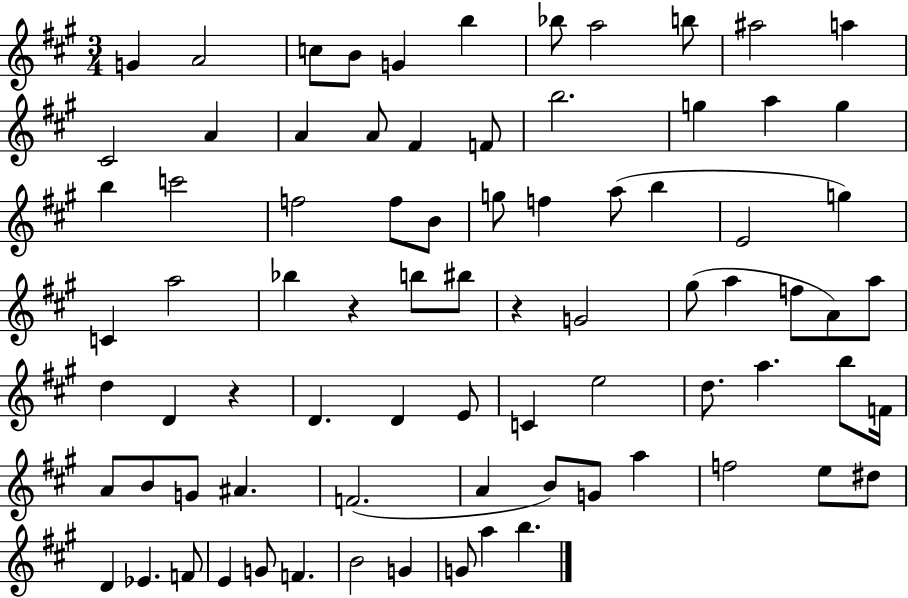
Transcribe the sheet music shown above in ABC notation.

X:1
T:
M:3/4
L:1/8
K:A
=G2 A4 | =c B =G2 b2 | _b a4 =b | ^a4 =a2 |
C4 A2 | A2 A F2 =F | b6 | =g2 a2 =g2 |
b2 =c'4 | =f4 =f B | =g =f2 (a b2 | E4 =g2) |
=C2 a4 | _b2 z2 =b ^b | z2 =G4 | (g a2 =f A) a |
d2 D2 z2 | D3 D2 E | =C2 e4 | d3/2 a3 b =F/2 |
A B =G ^A3 | (=F6 | A2 B) =G a2 | =f4 e ^d |
D2 _E3 =F | E2 =G =F3 | B4 =G2 | =G a2 b3 |]